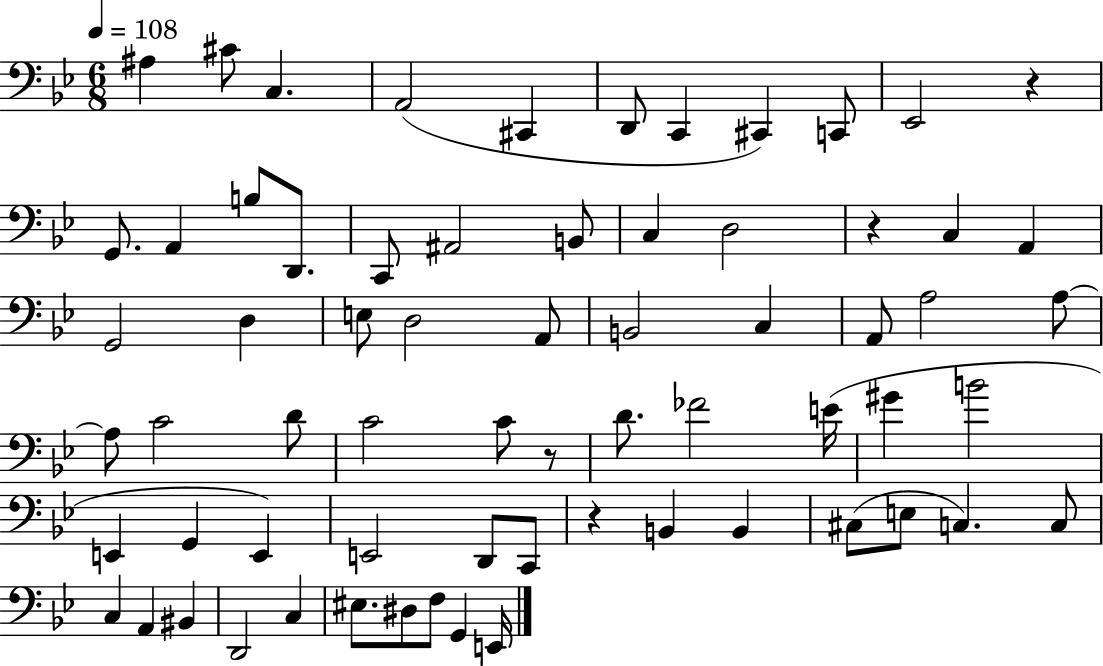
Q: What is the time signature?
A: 6/8